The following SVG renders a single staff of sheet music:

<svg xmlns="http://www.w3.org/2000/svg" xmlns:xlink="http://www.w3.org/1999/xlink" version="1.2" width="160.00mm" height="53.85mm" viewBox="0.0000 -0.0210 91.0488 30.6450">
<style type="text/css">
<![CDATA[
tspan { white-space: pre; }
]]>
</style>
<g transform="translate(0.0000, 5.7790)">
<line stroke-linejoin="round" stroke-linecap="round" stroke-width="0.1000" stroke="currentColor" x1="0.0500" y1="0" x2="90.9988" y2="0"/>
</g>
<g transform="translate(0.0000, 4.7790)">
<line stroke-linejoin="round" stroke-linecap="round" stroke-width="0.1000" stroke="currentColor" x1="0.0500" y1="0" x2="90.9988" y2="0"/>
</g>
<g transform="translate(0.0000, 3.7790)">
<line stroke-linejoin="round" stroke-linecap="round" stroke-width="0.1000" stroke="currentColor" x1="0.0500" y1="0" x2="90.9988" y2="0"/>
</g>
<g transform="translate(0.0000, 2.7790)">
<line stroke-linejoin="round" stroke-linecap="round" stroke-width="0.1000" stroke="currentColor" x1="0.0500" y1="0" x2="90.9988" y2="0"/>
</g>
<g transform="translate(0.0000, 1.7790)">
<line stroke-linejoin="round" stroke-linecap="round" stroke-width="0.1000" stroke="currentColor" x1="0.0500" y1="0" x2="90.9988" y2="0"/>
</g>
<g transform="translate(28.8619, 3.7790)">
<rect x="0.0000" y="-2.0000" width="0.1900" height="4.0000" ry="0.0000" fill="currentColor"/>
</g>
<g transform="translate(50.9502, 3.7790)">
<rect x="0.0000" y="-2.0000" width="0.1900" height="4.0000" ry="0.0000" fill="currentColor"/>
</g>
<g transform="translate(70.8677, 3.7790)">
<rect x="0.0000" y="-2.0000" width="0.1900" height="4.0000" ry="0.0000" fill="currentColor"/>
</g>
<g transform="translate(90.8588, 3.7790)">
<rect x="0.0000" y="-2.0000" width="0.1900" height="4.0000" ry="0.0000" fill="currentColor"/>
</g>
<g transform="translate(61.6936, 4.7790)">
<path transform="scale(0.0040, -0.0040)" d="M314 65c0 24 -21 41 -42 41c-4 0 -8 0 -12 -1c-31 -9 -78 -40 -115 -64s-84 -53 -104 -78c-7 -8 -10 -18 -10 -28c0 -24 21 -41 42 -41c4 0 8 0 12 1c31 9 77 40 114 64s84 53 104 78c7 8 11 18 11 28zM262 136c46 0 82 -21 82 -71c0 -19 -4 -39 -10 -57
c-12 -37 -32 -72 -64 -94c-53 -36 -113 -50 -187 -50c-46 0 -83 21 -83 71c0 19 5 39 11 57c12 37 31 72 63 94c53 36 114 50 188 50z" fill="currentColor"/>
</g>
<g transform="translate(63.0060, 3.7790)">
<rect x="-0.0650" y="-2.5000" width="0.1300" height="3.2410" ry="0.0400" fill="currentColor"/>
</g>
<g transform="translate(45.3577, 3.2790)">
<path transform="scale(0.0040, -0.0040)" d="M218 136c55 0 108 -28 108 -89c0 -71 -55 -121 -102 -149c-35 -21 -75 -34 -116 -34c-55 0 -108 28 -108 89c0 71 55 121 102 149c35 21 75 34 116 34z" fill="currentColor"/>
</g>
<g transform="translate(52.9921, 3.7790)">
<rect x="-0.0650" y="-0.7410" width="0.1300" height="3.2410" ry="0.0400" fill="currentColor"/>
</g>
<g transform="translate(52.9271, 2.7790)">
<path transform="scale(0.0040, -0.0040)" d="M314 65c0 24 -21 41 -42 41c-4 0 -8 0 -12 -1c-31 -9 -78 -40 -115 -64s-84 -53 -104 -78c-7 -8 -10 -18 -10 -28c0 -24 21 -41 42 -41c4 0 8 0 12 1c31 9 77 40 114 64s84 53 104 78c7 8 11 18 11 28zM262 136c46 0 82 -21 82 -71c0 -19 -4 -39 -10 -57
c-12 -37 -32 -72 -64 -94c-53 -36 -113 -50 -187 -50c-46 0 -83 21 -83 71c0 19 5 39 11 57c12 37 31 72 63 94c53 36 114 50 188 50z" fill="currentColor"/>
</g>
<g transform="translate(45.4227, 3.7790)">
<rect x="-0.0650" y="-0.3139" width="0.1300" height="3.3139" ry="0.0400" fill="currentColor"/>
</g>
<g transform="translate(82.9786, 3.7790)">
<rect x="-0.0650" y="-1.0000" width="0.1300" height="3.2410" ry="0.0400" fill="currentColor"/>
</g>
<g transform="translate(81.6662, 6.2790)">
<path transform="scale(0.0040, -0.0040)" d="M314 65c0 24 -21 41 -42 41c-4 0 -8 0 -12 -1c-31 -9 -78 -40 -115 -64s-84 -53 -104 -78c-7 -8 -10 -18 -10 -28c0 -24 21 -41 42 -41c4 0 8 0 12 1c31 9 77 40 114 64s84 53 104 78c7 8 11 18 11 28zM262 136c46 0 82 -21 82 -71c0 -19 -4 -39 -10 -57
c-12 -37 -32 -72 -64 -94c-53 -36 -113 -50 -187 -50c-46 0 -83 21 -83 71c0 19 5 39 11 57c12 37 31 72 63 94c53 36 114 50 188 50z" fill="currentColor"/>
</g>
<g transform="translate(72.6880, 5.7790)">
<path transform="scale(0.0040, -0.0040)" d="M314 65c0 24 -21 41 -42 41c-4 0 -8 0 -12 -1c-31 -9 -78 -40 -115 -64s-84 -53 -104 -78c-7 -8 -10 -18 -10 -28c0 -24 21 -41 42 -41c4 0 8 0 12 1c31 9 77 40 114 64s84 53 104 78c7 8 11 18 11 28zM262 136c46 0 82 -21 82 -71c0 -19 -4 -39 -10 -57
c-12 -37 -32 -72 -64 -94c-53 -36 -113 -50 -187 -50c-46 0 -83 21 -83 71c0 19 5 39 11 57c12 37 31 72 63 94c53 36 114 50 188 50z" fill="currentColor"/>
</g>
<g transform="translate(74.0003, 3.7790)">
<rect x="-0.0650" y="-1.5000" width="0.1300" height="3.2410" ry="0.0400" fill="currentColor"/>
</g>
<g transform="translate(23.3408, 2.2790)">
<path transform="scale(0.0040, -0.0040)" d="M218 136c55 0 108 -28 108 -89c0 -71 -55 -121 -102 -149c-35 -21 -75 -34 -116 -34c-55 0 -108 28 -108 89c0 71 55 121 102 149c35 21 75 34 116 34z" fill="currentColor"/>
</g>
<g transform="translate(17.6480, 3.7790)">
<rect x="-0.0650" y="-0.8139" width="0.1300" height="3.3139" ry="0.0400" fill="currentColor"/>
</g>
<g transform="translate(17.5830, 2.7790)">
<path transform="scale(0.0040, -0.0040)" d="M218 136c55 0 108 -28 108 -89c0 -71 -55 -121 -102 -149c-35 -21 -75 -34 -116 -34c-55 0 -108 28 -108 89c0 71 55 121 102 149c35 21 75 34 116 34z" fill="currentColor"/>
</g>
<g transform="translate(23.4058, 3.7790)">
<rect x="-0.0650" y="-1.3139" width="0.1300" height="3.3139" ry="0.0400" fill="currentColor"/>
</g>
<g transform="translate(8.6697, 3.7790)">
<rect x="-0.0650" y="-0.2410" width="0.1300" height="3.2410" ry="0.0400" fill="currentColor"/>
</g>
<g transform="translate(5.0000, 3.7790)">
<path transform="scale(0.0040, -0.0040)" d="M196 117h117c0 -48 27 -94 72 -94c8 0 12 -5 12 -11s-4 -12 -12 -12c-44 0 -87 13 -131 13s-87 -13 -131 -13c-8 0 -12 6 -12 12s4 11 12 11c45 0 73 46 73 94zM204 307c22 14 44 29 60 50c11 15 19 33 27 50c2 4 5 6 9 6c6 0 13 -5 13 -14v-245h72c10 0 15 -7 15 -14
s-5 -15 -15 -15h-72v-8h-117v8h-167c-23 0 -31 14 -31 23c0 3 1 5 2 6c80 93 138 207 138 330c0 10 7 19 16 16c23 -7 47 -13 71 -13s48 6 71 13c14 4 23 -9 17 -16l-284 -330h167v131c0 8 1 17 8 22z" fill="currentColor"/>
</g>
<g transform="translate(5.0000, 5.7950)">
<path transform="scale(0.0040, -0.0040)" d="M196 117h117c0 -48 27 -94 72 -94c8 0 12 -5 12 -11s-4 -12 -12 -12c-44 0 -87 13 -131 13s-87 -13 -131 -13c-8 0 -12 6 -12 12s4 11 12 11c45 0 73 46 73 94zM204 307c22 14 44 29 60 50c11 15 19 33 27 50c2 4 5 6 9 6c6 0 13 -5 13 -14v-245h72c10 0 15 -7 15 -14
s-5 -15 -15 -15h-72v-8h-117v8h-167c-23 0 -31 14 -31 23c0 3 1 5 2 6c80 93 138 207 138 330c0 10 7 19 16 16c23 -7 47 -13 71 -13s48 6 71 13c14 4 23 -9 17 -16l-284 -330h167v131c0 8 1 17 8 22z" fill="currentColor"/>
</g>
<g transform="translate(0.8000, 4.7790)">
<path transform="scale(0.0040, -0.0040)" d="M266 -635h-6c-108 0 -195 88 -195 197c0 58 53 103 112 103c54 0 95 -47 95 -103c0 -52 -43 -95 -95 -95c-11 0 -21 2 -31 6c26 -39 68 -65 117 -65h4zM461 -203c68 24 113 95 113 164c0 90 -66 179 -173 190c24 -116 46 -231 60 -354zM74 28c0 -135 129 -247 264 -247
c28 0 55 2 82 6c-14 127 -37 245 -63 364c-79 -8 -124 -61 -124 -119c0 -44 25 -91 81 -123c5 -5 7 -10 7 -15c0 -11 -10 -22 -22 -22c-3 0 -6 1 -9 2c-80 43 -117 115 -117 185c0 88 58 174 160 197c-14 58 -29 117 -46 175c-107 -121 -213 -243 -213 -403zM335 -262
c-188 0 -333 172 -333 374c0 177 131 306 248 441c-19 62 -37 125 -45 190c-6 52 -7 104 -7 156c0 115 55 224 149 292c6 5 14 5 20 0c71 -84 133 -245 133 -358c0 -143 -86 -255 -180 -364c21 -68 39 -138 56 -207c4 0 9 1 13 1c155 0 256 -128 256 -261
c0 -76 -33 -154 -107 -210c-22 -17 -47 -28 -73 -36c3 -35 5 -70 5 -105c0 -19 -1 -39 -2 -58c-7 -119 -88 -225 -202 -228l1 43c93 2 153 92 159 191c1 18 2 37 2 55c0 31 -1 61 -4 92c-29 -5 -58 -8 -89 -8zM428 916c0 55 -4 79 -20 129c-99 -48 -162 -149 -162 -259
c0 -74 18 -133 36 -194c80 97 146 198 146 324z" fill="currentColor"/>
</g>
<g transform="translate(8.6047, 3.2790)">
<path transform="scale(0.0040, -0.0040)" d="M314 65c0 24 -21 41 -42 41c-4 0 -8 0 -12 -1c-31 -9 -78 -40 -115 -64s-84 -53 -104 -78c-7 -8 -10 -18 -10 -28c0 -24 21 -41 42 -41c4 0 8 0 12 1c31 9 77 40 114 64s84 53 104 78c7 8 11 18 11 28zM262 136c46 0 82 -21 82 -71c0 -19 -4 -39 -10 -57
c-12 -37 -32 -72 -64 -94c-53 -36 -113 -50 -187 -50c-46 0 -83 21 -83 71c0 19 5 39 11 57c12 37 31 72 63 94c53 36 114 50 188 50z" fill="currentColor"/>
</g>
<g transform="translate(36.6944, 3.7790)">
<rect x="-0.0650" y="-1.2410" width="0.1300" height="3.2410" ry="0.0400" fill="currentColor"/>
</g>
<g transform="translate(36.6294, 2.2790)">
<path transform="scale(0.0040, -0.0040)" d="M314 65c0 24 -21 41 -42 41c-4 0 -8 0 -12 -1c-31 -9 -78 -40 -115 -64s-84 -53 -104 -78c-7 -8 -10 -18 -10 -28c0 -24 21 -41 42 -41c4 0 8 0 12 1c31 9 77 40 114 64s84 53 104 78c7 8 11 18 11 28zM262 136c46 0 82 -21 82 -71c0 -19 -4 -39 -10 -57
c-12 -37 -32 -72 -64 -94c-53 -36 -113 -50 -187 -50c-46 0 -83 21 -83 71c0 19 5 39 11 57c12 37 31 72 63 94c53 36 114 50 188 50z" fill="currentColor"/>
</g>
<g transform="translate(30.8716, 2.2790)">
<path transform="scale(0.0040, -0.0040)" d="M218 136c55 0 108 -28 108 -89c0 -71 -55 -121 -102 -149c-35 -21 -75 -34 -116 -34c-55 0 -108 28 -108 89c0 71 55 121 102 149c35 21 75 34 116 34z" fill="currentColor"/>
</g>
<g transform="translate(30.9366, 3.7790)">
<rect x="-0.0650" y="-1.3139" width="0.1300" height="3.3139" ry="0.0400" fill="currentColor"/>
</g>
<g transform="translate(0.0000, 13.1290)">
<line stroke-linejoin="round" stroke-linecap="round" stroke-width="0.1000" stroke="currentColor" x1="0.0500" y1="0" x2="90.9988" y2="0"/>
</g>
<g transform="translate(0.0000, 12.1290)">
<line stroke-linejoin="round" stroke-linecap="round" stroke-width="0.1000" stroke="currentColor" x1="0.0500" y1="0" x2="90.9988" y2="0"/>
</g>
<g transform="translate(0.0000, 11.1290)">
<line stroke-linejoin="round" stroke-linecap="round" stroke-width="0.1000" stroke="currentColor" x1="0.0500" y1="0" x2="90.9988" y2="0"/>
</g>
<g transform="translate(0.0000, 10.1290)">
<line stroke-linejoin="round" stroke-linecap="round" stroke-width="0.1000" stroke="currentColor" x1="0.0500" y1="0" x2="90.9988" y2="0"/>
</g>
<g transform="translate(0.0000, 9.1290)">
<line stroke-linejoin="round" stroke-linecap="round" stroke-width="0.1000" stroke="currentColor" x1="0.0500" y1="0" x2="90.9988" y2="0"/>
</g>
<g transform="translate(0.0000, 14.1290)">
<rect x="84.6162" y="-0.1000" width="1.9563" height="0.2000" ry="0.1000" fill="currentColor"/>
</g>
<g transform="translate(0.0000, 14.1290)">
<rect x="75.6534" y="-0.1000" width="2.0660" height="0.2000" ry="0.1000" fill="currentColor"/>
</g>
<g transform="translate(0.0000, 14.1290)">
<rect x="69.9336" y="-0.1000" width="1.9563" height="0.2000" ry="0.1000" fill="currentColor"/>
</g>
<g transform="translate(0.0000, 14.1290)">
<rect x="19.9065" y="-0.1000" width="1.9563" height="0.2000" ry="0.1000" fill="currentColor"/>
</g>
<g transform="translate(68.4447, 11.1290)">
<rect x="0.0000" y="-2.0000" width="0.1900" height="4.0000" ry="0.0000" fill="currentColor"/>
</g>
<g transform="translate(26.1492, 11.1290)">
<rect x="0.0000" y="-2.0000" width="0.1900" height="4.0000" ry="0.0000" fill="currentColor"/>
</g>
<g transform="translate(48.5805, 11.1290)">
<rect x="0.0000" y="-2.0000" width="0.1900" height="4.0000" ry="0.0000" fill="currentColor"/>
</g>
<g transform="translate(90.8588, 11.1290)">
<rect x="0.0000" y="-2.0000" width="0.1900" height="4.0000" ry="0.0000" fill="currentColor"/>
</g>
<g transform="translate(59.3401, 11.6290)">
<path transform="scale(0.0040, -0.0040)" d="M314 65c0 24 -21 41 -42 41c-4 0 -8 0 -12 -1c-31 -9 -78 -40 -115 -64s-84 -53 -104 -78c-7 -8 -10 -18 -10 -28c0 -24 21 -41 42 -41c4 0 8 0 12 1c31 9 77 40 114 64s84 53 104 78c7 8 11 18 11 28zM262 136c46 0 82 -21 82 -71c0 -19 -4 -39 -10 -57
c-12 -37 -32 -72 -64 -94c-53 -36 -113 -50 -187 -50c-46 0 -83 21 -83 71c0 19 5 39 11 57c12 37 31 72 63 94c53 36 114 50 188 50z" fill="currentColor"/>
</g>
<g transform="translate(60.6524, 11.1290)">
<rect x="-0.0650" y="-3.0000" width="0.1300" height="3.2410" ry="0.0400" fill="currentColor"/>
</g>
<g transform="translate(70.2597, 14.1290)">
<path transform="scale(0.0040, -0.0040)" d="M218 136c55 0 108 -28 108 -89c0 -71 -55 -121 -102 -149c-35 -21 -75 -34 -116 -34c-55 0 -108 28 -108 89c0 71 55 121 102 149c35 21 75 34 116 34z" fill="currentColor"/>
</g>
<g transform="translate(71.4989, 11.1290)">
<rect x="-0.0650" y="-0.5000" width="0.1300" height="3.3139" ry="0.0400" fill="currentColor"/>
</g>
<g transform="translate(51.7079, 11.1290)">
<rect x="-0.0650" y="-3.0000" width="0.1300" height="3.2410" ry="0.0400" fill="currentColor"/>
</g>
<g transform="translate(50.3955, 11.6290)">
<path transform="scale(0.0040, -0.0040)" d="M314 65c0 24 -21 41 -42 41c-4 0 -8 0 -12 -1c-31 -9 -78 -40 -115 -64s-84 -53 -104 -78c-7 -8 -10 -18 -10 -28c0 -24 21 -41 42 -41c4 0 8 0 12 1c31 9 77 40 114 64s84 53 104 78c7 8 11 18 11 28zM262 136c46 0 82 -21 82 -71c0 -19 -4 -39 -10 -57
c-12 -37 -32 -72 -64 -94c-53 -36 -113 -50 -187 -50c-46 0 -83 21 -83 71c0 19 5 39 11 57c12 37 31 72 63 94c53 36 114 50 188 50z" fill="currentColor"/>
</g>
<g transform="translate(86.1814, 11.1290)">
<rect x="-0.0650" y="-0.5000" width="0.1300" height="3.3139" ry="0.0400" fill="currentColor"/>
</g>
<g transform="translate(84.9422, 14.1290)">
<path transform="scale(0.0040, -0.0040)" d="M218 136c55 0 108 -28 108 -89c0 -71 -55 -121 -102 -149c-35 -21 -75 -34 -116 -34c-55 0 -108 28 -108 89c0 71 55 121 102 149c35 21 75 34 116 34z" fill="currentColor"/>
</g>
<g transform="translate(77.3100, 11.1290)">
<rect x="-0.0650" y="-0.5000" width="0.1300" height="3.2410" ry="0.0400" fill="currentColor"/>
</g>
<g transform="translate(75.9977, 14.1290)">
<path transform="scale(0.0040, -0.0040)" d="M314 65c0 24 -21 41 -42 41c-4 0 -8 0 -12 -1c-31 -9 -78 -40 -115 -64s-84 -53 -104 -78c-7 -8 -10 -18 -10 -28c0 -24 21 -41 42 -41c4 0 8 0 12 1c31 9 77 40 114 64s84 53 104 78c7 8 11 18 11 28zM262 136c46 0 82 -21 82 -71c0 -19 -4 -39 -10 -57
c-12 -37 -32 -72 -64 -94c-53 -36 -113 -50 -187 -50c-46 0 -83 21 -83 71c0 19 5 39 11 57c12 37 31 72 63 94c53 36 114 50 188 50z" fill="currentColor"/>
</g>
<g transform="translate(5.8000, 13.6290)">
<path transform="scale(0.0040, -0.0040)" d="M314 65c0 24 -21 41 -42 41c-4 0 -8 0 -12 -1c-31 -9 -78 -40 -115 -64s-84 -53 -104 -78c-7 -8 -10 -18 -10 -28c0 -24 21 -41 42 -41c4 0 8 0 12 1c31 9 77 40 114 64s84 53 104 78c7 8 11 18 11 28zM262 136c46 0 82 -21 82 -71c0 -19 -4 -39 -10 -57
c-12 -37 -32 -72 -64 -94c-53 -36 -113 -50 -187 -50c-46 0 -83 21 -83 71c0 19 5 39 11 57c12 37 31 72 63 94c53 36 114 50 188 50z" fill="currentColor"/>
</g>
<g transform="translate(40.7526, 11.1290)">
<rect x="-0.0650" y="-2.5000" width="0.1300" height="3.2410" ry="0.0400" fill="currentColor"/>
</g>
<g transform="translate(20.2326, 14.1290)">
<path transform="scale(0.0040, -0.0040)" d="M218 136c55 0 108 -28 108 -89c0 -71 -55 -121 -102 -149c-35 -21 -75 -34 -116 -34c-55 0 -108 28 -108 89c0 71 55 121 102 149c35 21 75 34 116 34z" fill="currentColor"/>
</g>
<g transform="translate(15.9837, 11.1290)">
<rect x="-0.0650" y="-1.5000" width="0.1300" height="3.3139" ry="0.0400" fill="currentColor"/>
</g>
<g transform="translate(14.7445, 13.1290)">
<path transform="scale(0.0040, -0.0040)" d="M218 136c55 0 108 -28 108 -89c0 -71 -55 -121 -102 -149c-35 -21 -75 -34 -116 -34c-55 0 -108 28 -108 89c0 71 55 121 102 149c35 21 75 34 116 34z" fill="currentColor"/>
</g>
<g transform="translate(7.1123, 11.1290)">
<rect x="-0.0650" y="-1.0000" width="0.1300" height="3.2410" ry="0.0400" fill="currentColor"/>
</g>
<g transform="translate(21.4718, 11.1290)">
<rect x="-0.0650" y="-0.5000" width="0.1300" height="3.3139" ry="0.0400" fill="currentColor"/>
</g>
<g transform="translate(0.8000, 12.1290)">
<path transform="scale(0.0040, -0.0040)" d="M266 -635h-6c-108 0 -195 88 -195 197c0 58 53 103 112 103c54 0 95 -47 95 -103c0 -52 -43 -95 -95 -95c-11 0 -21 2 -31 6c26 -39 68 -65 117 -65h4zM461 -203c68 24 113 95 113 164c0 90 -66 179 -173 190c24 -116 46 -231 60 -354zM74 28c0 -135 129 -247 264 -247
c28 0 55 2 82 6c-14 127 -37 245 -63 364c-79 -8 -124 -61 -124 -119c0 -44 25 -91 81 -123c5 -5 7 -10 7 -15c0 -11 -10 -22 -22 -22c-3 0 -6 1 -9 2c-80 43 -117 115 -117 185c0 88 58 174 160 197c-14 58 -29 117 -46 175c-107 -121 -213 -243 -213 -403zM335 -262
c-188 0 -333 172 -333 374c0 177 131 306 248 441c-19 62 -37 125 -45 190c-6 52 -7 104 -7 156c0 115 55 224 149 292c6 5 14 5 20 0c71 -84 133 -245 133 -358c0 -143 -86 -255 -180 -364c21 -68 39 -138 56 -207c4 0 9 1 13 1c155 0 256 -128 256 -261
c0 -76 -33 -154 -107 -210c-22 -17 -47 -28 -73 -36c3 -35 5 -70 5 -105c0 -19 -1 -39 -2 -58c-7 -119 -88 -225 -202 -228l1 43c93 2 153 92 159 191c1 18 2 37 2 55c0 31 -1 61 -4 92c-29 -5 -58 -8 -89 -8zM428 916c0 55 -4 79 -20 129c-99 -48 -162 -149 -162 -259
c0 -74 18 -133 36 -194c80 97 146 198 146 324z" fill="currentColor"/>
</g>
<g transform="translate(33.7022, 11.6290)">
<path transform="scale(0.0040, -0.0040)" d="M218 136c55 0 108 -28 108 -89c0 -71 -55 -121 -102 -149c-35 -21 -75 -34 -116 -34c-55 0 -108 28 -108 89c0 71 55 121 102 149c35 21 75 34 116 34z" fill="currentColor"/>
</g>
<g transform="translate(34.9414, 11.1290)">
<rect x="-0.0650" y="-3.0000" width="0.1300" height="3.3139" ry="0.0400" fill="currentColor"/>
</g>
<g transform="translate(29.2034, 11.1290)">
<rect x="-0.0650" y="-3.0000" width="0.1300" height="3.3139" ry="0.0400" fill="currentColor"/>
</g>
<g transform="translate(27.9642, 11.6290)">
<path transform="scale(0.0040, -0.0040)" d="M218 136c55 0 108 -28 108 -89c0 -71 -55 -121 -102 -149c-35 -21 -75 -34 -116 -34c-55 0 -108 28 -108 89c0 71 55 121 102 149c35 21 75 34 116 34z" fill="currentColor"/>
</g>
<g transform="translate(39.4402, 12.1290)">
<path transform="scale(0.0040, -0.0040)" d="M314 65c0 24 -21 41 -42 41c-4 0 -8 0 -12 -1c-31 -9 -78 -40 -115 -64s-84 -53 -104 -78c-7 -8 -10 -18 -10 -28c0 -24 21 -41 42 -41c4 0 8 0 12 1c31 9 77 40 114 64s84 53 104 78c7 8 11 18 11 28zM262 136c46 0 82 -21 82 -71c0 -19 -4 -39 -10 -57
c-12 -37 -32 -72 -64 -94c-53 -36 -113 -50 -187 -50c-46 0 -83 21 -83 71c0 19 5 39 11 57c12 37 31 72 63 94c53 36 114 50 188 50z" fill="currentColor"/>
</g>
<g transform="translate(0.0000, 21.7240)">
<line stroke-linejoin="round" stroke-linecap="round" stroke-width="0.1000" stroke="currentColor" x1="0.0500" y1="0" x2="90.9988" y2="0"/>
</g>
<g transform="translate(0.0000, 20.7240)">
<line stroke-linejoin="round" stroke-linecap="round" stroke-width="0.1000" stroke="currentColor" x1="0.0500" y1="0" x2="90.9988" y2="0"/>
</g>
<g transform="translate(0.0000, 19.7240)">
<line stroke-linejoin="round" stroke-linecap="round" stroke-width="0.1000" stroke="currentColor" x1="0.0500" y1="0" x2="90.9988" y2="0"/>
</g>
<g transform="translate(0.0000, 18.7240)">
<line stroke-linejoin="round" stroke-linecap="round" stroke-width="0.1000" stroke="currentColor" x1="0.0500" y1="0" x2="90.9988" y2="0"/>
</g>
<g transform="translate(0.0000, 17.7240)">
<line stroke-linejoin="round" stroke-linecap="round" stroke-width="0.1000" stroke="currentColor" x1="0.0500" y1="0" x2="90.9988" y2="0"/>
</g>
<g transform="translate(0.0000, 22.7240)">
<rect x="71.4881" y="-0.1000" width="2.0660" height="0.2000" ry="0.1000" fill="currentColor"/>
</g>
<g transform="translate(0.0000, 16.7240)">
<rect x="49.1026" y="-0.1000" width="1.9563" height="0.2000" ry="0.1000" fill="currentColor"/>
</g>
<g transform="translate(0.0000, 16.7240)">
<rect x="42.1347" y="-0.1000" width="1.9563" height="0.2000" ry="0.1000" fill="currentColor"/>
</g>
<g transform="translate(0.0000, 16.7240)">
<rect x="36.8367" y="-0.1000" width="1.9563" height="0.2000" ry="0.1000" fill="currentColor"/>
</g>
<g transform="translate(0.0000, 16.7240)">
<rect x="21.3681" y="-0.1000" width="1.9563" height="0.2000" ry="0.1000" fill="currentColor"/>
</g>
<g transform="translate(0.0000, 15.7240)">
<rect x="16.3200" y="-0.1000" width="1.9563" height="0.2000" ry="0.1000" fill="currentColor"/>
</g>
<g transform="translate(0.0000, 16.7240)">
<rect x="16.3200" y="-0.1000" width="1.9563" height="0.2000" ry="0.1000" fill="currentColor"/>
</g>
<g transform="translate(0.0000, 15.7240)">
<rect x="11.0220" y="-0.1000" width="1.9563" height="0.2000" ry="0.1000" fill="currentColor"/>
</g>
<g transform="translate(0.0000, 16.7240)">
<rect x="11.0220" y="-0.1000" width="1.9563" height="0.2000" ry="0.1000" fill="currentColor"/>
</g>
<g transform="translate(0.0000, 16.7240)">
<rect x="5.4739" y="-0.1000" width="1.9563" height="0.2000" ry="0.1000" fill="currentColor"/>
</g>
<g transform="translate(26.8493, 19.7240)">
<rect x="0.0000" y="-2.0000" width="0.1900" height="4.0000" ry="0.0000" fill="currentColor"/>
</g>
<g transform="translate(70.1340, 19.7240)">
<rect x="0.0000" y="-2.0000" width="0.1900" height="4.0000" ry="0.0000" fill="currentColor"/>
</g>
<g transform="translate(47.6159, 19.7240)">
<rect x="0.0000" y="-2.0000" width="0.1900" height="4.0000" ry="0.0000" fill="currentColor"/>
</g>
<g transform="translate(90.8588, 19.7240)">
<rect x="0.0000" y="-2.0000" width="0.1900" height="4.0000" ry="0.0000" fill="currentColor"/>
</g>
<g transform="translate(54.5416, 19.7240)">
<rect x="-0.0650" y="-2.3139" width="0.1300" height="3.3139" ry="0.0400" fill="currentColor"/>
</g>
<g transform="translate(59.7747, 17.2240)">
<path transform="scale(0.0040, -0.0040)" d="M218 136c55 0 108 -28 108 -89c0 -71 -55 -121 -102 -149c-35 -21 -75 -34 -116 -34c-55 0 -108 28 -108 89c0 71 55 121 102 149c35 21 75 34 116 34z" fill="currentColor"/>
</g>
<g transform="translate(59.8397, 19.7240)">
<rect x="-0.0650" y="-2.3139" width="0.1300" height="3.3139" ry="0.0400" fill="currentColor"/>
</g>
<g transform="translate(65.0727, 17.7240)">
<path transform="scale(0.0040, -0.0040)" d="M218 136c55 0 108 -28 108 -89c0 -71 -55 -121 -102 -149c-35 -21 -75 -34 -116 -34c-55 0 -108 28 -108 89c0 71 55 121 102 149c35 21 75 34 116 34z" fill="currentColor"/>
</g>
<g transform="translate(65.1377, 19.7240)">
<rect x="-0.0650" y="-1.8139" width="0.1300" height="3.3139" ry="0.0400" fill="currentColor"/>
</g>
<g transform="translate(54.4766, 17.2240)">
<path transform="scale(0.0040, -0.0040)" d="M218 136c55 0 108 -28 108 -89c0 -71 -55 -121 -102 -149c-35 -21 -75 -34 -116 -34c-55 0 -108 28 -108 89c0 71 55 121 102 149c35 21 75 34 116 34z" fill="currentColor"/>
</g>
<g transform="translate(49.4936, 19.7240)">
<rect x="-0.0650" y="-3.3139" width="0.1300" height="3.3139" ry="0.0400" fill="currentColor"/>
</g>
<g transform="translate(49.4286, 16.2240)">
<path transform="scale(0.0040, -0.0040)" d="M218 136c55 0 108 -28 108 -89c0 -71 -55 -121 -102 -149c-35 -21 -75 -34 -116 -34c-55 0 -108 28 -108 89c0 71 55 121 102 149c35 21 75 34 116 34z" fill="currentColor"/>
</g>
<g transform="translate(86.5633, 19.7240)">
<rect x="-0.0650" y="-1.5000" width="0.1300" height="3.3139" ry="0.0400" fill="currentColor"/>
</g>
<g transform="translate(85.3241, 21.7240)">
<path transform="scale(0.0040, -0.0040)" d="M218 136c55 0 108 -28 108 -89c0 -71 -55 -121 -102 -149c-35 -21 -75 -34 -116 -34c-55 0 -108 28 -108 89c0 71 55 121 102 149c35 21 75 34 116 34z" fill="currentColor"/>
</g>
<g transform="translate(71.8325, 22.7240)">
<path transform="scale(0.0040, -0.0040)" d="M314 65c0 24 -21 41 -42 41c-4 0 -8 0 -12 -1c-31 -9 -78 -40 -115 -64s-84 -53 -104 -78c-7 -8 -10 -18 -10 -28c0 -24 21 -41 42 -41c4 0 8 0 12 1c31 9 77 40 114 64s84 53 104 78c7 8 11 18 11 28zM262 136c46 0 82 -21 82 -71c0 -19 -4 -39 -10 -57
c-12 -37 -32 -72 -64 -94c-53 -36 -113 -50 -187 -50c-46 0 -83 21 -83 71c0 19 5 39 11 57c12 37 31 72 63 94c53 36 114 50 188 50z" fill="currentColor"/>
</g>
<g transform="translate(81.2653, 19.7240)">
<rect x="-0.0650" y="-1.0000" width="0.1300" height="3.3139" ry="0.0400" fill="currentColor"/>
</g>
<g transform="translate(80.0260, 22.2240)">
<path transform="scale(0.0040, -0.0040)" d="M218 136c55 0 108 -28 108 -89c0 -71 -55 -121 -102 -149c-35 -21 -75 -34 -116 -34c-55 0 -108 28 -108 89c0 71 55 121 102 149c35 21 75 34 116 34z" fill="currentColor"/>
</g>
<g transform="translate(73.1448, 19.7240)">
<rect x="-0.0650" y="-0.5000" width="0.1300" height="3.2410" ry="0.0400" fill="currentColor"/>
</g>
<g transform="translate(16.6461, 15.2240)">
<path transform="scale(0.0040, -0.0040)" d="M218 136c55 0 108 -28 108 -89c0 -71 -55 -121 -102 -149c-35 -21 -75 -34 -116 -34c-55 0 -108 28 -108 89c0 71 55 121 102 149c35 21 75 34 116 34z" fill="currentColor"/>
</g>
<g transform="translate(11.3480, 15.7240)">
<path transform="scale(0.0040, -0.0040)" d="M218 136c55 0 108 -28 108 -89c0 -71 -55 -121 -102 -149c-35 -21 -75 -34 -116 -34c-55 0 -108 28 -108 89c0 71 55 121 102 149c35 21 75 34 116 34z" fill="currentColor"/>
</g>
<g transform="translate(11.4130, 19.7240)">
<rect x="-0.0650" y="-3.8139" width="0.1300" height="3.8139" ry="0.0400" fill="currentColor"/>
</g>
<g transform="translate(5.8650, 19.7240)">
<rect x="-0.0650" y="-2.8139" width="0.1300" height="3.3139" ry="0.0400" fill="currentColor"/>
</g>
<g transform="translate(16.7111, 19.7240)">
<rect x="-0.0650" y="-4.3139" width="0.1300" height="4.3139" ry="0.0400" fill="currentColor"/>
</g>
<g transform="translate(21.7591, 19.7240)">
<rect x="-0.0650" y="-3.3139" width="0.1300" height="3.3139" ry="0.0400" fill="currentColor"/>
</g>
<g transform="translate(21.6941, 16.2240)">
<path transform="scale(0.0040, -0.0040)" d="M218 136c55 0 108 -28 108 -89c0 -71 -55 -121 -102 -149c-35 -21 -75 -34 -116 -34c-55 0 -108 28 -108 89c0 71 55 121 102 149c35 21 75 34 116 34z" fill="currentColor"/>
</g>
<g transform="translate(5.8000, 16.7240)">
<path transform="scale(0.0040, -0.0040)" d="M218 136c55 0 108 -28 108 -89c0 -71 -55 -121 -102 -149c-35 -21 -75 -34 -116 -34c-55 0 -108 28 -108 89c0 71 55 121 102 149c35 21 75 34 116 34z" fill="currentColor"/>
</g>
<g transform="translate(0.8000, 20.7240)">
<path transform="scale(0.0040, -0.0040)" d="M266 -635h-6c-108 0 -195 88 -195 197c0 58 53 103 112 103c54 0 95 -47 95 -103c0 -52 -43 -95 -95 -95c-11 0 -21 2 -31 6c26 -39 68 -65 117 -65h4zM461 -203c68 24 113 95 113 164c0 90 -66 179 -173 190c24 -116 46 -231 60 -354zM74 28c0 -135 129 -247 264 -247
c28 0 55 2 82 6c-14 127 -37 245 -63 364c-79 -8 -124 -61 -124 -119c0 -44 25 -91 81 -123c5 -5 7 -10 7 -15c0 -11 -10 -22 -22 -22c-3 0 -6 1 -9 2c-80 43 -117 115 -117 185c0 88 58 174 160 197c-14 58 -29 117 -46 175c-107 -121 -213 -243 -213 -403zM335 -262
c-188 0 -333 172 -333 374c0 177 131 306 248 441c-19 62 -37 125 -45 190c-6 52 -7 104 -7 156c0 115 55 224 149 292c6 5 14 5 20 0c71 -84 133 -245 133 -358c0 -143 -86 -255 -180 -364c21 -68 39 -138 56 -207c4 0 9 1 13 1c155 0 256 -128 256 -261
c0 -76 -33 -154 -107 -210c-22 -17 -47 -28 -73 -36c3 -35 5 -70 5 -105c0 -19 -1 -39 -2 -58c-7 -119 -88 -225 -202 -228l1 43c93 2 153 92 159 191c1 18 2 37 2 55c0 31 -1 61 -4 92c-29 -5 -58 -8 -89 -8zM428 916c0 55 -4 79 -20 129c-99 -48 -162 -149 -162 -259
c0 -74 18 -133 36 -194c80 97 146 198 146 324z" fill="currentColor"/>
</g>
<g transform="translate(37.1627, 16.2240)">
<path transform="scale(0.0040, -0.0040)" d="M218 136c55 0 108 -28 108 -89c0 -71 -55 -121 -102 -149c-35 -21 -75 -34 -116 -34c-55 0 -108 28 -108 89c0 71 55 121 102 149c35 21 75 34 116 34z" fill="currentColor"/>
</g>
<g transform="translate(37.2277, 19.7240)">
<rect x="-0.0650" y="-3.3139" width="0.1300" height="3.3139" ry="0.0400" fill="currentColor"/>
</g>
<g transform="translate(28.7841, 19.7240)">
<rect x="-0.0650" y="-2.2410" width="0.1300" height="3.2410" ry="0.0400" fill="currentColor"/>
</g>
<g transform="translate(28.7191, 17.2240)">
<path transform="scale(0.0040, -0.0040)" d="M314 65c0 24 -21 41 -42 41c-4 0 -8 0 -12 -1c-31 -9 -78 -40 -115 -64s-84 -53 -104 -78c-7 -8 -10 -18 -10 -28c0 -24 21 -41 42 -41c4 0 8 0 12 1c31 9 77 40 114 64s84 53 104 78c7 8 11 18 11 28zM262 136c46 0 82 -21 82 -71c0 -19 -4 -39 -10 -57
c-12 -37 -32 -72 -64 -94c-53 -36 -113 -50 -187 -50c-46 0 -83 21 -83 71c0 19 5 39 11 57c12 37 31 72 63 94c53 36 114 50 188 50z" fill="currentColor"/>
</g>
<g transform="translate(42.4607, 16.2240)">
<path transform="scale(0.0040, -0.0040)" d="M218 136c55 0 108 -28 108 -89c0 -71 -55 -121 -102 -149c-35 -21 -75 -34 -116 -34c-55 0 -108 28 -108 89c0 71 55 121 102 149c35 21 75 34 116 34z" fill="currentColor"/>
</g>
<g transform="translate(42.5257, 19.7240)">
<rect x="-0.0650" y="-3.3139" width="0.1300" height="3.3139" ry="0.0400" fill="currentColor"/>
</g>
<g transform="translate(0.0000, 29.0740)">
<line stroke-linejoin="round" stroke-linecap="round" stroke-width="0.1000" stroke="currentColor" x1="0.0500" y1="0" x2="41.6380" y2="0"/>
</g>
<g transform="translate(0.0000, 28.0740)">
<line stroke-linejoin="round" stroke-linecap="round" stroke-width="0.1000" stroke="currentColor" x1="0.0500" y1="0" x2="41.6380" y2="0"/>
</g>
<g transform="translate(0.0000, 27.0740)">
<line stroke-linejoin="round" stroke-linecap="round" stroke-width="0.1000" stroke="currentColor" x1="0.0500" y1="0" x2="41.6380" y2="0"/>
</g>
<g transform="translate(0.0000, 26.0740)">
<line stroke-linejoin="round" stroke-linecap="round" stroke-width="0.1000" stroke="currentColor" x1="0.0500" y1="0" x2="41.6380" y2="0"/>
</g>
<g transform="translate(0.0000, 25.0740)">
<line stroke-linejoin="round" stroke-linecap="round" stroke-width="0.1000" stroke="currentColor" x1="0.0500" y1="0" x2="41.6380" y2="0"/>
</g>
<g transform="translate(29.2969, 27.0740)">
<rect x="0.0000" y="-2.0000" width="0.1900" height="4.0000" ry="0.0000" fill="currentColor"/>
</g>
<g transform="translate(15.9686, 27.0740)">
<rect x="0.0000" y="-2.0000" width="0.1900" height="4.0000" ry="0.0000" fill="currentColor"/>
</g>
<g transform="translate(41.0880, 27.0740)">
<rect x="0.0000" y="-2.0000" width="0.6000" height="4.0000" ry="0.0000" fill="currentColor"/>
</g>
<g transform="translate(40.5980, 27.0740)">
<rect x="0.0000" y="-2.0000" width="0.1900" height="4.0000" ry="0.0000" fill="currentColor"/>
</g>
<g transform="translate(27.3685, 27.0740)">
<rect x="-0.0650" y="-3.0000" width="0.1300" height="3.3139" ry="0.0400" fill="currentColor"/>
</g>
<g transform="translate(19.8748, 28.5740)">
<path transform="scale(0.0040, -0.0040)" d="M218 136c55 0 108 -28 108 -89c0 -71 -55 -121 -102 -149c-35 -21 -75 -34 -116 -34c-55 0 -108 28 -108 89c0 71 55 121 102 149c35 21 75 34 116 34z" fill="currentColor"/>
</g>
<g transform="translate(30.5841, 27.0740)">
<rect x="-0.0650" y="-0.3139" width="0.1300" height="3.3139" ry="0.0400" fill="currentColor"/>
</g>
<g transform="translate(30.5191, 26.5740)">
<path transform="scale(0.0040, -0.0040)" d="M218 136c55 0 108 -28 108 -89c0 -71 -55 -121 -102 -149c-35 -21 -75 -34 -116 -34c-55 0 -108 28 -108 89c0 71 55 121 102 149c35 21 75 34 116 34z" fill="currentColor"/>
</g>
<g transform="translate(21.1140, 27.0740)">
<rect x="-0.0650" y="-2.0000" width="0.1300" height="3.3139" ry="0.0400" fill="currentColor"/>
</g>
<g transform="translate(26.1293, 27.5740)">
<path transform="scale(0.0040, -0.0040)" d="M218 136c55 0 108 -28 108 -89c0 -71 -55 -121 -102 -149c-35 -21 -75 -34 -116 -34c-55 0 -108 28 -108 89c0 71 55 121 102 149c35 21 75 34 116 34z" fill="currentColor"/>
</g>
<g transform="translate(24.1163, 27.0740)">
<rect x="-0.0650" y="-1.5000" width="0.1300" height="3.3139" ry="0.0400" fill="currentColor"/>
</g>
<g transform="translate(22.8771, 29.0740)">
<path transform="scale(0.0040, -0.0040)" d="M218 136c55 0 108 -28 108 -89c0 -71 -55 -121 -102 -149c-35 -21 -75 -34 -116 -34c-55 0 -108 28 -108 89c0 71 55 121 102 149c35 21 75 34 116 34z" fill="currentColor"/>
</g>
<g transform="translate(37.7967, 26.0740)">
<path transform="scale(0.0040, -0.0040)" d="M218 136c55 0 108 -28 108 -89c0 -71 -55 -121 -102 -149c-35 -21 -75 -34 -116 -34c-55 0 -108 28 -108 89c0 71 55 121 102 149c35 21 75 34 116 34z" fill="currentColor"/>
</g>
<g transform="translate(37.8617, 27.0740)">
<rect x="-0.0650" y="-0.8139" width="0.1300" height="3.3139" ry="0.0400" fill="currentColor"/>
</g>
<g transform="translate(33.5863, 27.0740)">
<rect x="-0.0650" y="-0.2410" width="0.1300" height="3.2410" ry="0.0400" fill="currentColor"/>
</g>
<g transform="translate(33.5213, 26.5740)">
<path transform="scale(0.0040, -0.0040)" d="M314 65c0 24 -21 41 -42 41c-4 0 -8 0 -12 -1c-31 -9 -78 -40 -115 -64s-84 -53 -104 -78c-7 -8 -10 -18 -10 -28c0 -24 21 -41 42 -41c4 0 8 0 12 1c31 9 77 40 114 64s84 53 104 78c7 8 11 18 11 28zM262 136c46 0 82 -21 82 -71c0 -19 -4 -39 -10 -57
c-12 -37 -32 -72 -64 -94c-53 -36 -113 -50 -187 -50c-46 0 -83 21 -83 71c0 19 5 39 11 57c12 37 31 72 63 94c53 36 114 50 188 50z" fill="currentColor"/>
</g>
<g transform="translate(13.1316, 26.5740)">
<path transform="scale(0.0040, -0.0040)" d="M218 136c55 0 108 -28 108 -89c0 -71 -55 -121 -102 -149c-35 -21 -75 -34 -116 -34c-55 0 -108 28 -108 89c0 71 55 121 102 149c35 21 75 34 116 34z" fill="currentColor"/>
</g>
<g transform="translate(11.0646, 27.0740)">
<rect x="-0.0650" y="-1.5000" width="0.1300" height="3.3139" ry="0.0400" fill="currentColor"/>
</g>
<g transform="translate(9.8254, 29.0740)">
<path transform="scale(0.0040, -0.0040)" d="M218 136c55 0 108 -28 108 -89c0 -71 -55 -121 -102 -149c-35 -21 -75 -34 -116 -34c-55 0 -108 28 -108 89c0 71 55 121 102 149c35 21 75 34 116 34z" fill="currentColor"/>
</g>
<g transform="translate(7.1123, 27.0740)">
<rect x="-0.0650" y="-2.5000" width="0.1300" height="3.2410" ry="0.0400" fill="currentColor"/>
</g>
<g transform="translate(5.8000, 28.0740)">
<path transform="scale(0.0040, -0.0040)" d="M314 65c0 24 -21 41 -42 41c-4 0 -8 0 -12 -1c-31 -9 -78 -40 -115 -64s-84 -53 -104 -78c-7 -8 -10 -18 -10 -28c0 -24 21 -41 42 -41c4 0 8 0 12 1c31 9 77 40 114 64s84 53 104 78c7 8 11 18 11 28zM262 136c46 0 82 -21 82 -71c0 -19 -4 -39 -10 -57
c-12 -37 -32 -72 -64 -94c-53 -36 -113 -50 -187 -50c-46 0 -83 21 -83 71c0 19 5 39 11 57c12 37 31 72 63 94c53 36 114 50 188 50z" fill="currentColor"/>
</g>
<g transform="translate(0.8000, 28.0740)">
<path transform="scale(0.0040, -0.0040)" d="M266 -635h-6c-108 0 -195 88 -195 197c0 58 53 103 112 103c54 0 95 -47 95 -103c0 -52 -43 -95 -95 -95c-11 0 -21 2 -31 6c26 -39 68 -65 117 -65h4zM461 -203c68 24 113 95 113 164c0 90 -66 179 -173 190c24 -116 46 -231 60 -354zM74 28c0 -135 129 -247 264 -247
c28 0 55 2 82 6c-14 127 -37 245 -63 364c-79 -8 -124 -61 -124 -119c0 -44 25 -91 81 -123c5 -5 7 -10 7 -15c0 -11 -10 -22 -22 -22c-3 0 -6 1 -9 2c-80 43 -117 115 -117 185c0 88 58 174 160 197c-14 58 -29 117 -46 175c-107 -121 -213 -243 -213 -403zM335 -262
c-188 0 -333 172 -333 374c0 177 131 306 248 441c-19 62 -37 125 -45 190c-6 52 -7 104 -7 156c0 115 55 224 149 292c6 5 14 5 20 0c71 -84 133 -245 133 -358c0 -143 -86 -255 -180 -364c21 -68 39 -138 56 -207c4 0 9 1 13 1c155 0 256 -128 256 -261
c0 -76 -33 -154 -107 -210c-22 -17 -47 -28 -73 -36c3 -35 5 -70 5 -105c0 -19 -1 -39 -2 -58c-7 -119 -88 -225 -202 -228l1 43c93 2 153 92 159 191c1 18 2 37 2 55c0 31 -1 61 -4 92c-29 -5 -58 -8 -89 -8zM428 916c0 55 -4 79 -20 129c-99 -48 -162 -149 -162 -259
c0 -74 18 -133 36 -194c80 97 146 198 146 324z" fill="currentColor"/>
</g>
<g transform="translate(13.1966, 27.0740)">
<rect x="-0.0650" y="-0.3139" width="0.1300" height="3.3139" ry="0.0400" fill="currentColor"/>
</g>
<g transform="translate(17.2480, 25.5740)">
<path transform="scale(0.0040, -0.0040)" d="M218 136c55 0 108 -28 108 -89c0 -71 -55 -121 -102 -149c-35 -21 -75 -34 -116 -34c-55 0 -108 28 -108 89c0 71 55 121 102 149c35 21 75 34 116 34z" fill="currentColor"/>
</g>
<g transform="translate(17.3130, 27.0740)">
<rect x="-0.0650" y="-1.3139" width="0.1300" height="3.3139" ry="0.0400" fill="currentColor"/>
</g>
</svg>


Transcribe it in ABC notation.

X:1
T:
M:4/4
L:1/8
K:C
c4 d2 e2 | e2 e4 c2 | d4 G4 | E4 D4 |
D4 E2 C2 | A2 A2 G4 | A4 A4 | C2 C4 C2 |
a2 c'2 d'2 b2 | g4 b2 b2 | b2 g2 g2 f2 | C4 D2 E2 |
G4 E2 c2 | e2 F2 E2 A2 | c2 c4 d2 |]